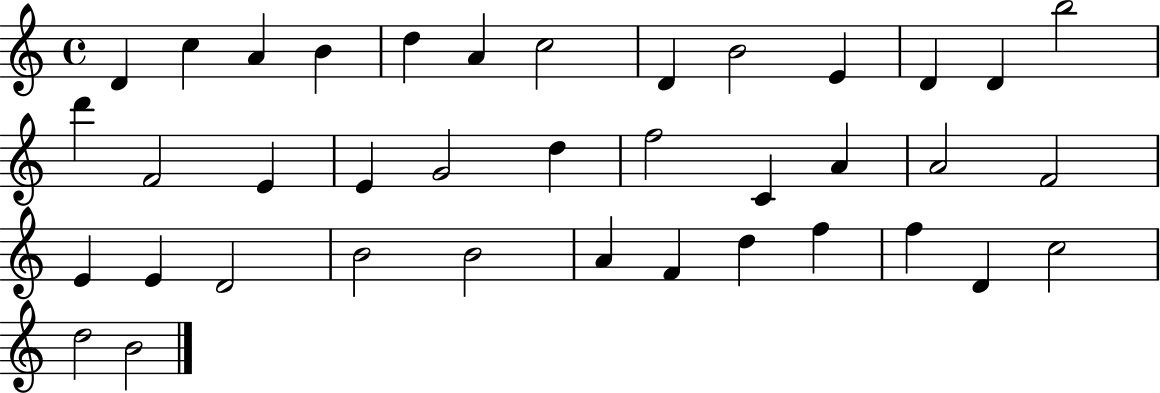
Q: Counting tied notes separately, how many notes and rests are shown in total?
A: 38